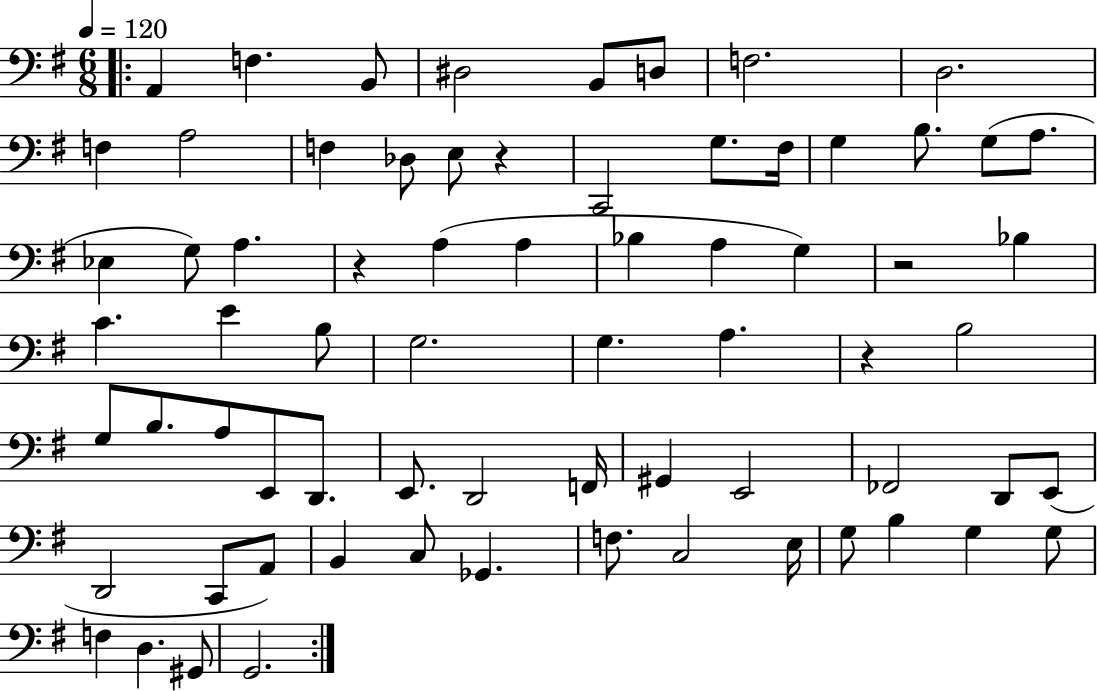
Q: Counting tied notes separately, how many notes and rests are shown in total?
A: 70